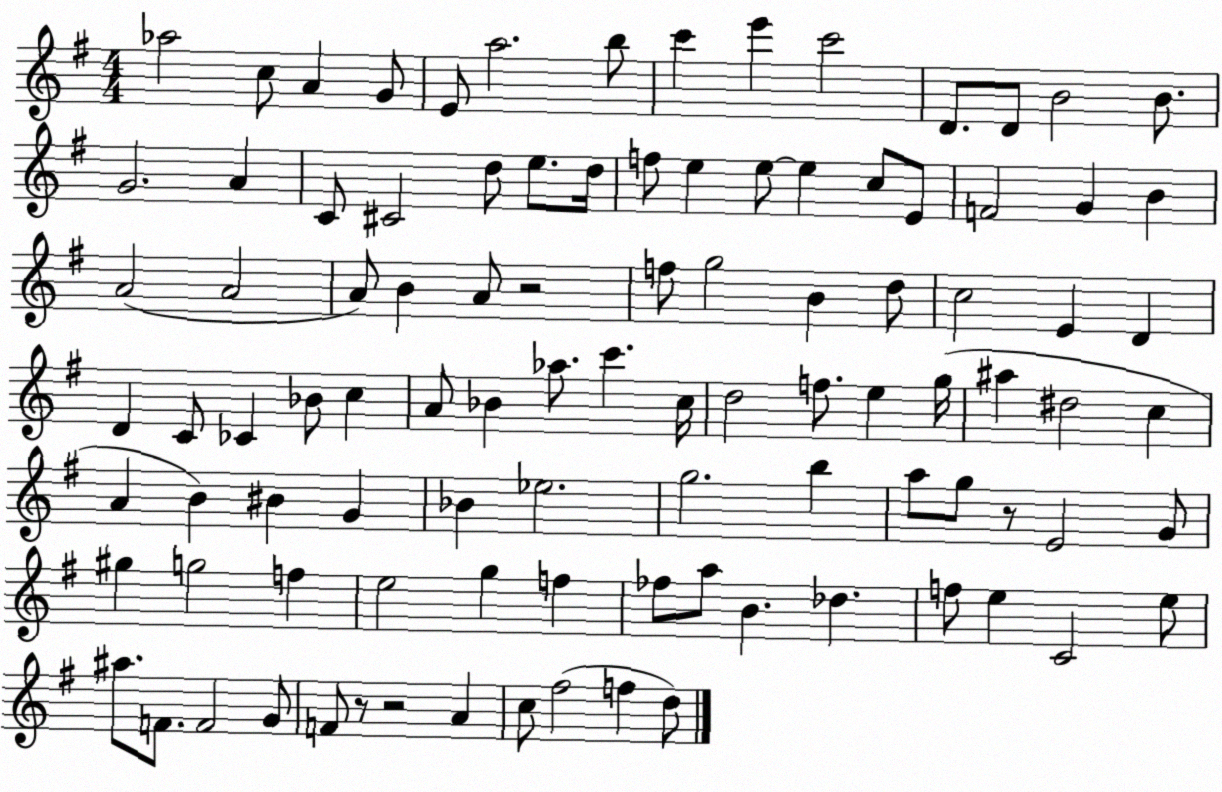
X:1
T:
M:4/4
L:1/8
K:G
_a4 c =A2 G | E a6 b | c'2 e'2 c'4 | D3/2 D B4 B3/2 |
G6 A2 | C ^C4 d e3/2 d/2 | =f e2 e- e2 c E | =F4 G2 B2 |
(A4 A4 | A) B2 A z4 | =f g4 B2 d | c4 E2 D2 |
D2 C _C2 _B =c2 | A _B2 _a3/2 c'3 c/2 | d4 =f3/2 e2 (g/2 | ^a2 ^d4 c2 |
A2 B2) ^B2 G2 | _B2 _e6 | g6 b2 | a g z E4 G |
^g2 =g4 =f2 | e4 g2 =f2 | _f a B3 _d3 | =f e2 C4 e |
^a3/2 =F3/2 =F4 G | =F z z4 A2 | c (f4 =f2 d) |]